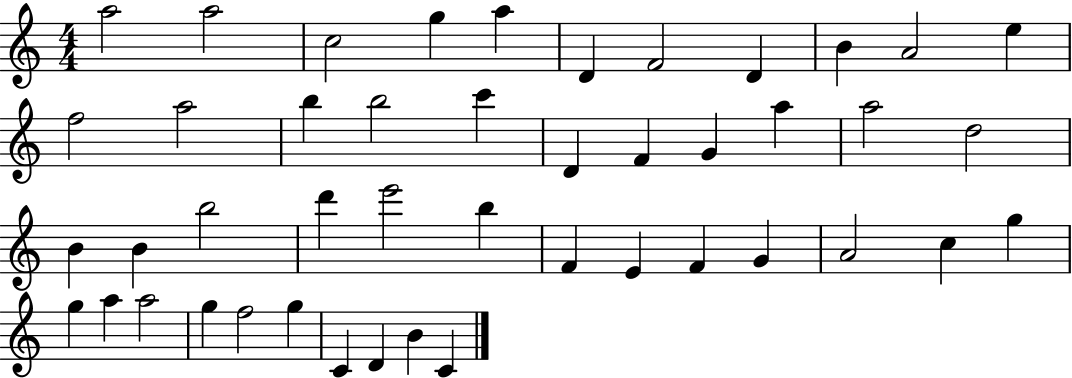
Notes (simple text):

A5/h A5/h C5/h G5/q A5/q D4/q F4/h D4/q B4/q A4/h E5/q F5/h A5/h B5/q B5/h C6/q D4/q F4/q G4/q A5/q A5/h D5/h B4/q B4/q B5/h D6/q E6/h B5/q F4/q E4/q F4/q G4/q A4/h C5/q G5/q G5/q A5/q A5/h G5/q F5/h G5/q C4/q D4/q B4/q C4/q